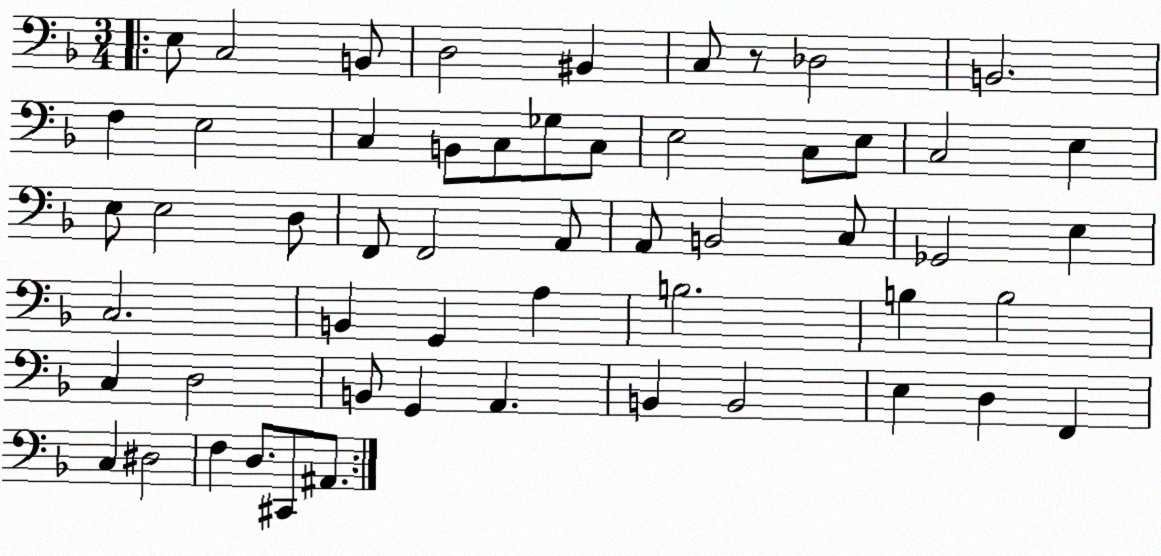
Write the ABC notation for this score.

X:1
T:
M:3/4
L:1/8
K:F clef=bass
|: E, C,4 =B,, | D,4 ^B,,2 | C, z _D,4 | =B,,6 |
F,2 E,4 | C,2 =B,, C, _G, C, | E,4 C, E, | C,4 E,2 |
E, E,4 D, | F,, F,,4 A,, | A,, =B,,4 C, | _G,,4 E,2 |
C,6 | =B,,2 G,,2 A,2 | =B,6 | =B,2 =B,4 |
C,2 D,4 | =B,, G,,2 A,,3 | =B,,2 =B,,4 | E,2 D,2 F,,2 |
C,2 ^D,4 | F,2 D,3/2 ^C,, ^A,,3/2 :|